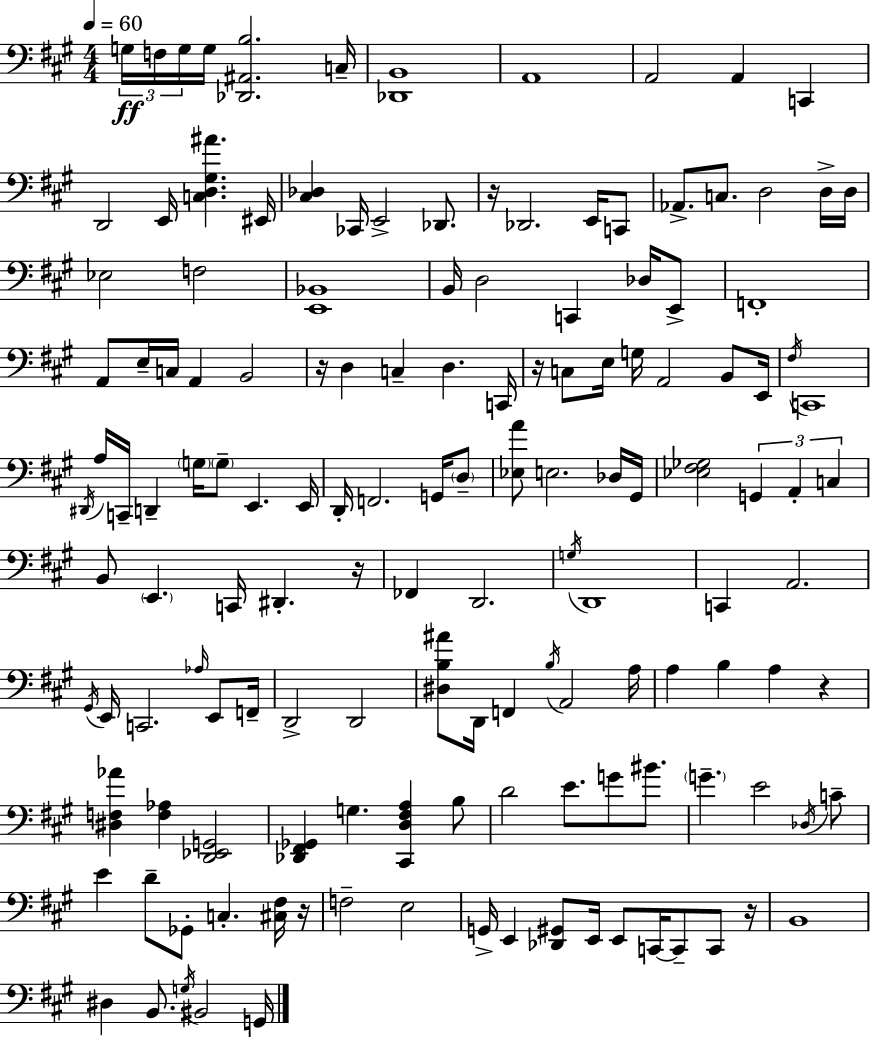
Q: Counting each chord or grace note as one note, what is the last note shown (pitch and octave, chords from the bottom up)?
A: G2